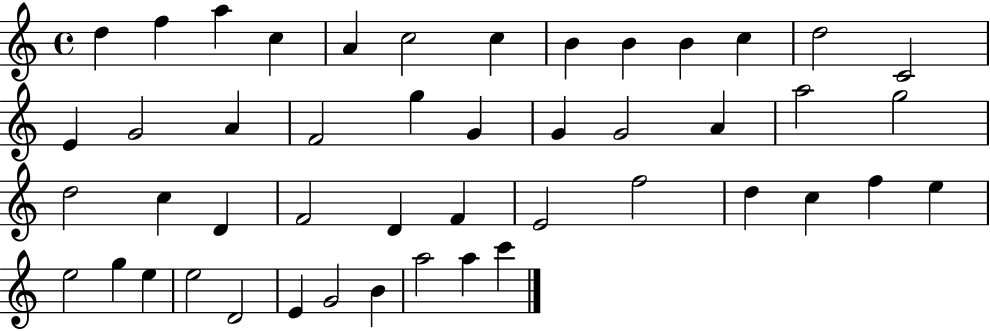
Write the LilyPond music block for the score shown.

{
  \clef treble
  \time 4/4
  \defaultTimeSignature
  \key c \major
  d''4 f''4 a''4 c''4 | a'4 c''2 c''4 | b'4 b'4 b'4 c''4 | d''2 c'2 | \break e'4 g'2 a'4 | f'2 g''4 g'4 | g'4 g'2 a'4 | a''2 g''2 | \break d''2 c''4 d'4 | f'2 d'4 f'4 | e'2 f''2 | d''4 c''4 f''4 e''4 | \break e''2 g''4 e''4 | e''2 d'2 | e'4 g'2 b'4 | a''2 a''4 c'''4 | \break \bar "|."
}